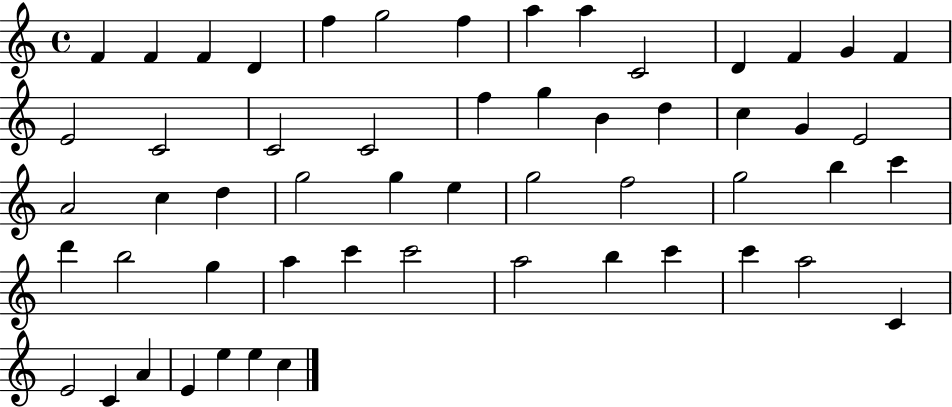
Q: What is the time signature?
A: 4/4